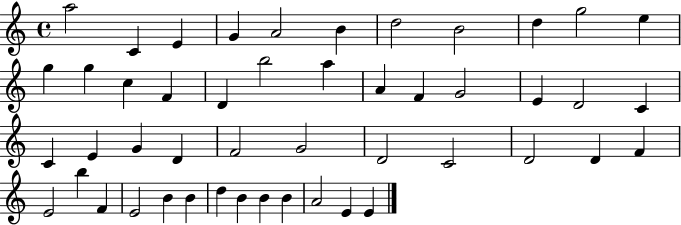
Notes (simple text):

A5/h C4/q E4/q G4/q A4/h B4/q D5/h B4/h D5/q G5/h E5/q G5/q G5/q C5/q F4/q D4/q B5/h A5/q A4/q F4/q G4/h E4/q D4/h C4/q C4/q E4/q G4/q D4/q F4/h G4/h D4/h C4/h D4/h D4/q F4/q E4/h B5/q F4/q E4/h B4/q B4/q D5/q B4/q B4/q B4/q A4/h E4/q E4/q